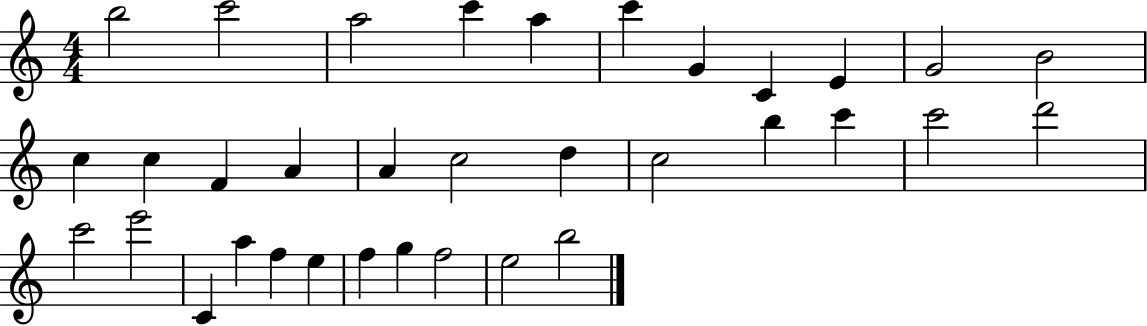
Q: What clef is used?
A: treble